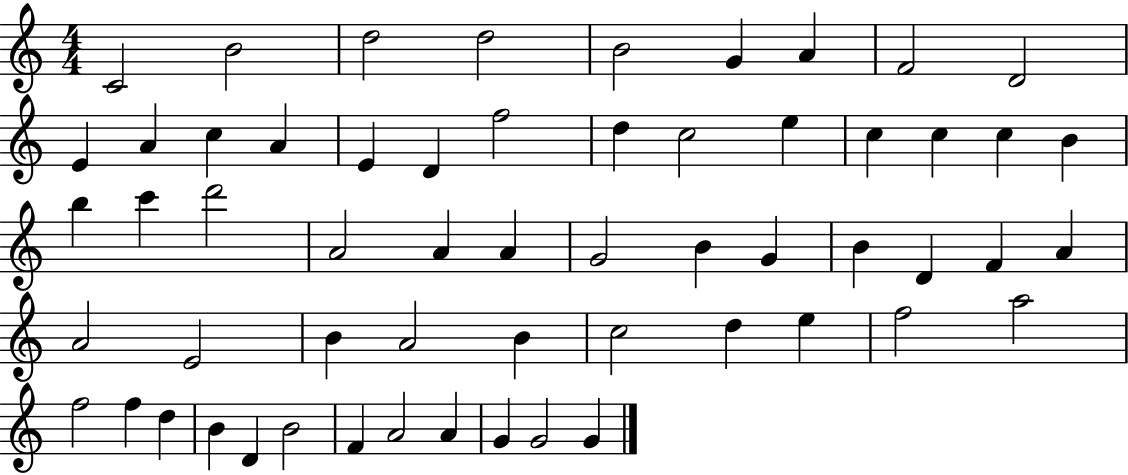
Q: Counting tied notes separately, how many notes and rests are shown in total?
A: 58